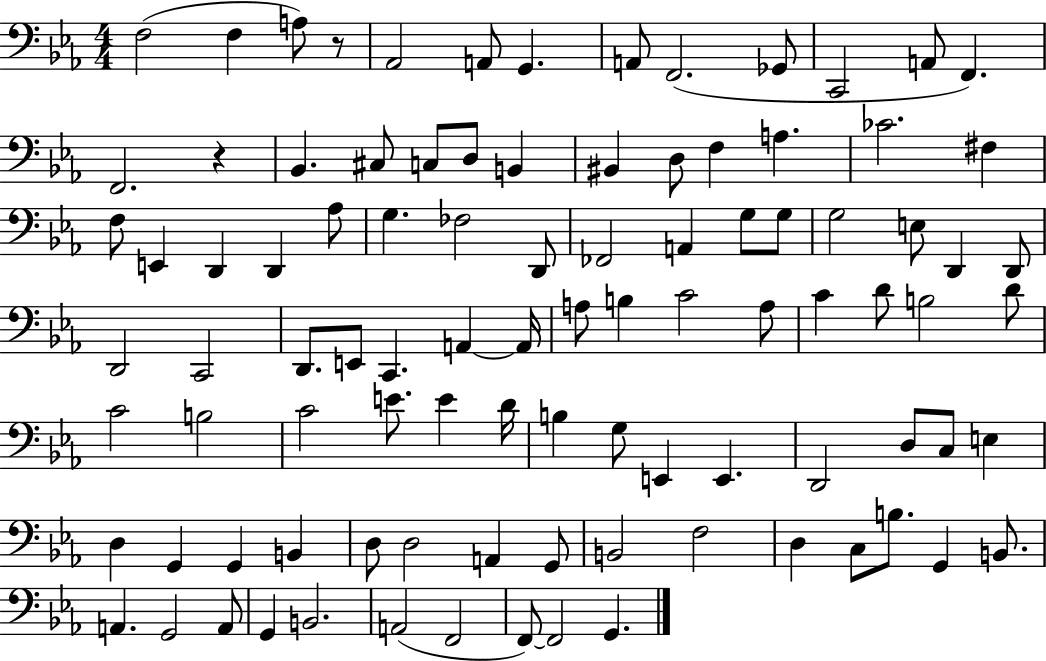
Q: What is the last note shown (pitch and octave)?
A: G2